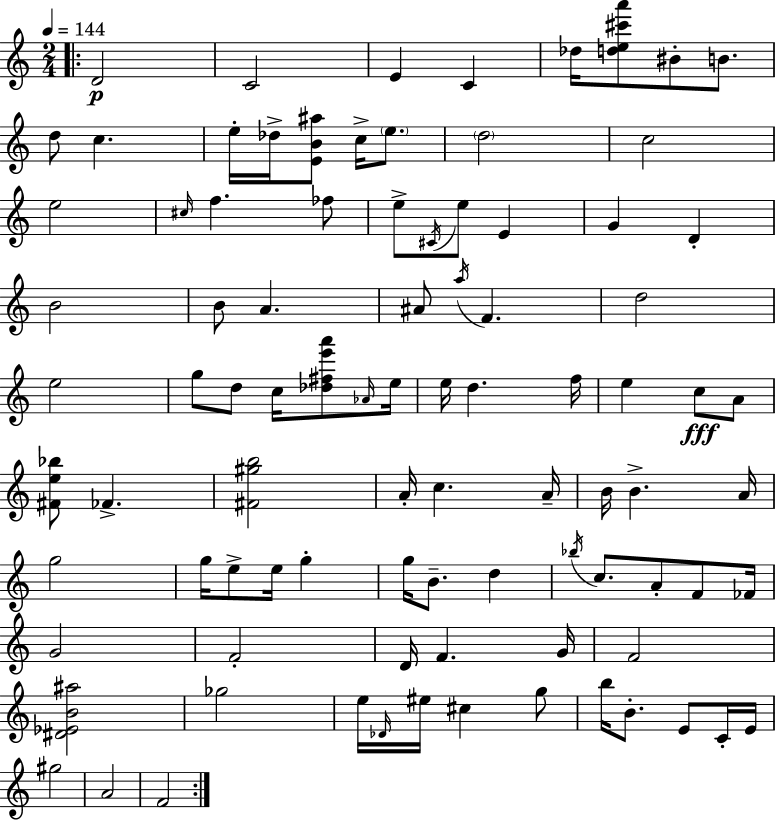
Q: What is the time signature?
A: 2/4